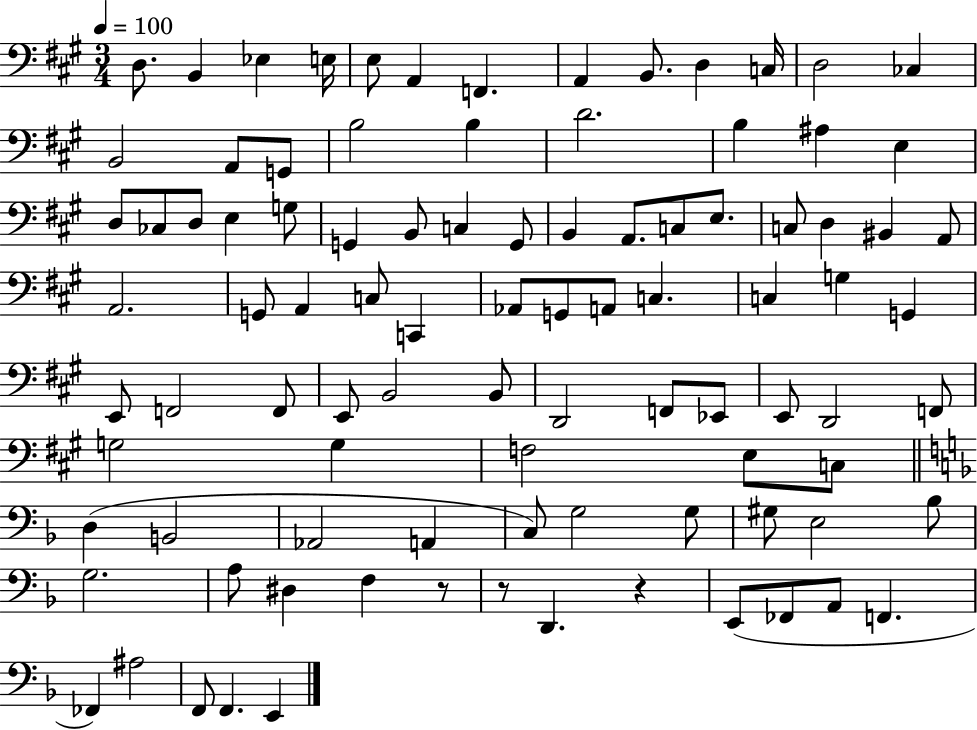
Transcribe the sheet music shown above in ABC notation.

X:1
T:
M:3/4
L:1/8
Q:1/4=100
K:A clef=bass
D,3/2 B,,2 _E,2 =E,/2 | E, A,,2 =F,,3 | A,,2 B,,3/2 D,2 =C,/2 | D,4 _C,2 |
B,,4 A,, =G,, | B,4 B,2 | D6 | B,2 ^A,2 E,2 |
D, _C, D, E,2 =G, | =G,,2 B,, =C,2 =G,, | B,,2 A,,3/2 =C, E,3/2 | =C, D,2 ^B,,2 A,, |
A,,6 | =G,, A,,2 =C, =C,,2 | _A,, =G,, =A,, =C,3 | =C,2 =G,2 =G,,2 |
E,, =F,,4 =F,, | E,, B,,4 B,, | D,,4 =F,, _E,, | E,, D,,4 =F,, |
=G,4 =G,2 | =F,4 E, =C, ||
K:Dm clef=bass
(D,2 =B,,4 | _A,,4 =A,,2 | C,) G,4 G, | ^G, E,4 B, |
G,6 | A, ^D,2 F,2 z | z D,,3 z2 | (E,, _F,, A,, =F,,3 |
_F,,2) ^A,4 | F,, F,,3 E,,2 |]